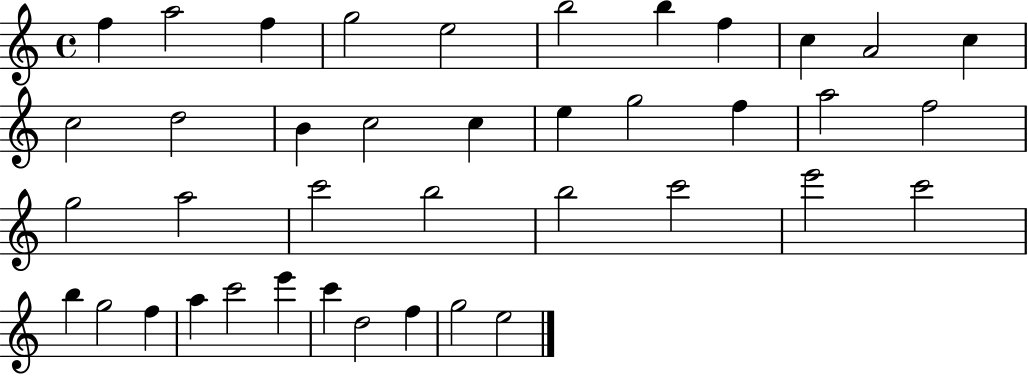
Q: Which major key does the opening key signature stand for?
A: C major